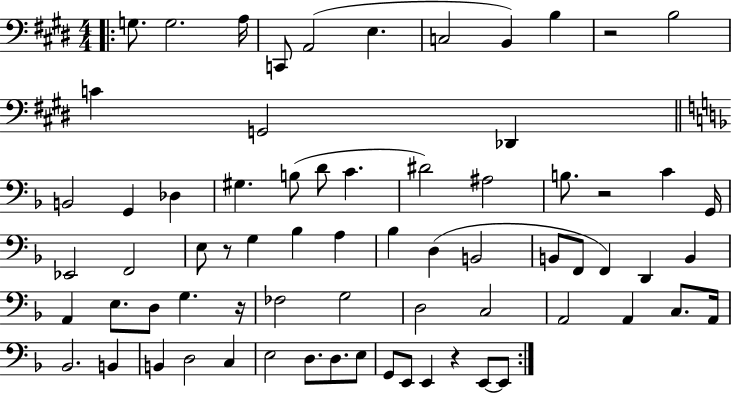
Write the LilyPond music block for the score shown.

{
  \clef bass
  \numericTimeSignature
  \time 4/4
  \key e \major
  \repeat volta 2 { \bar ".|:" g8. g2. a16 | c,8 a,2( e4. | c2 b,4) b4 | r2 b2 | \break c'4 g,2 des,4 | \bar "||" \break \key f \major b,2 g,4 des4 | gis4. b8( d'8 c'4. | dis'2) ais2 | b8. r2 c'4 g,16 | \break ees,2 f,2 | e8 r8 g4 bes4 a4 | bes4 d4( b,2 | b,8 f,8 f,4) d,4 b,4 | \break a,4 e8. d8 g4. r16 | fes2 g2 | d2 c2 | a,2 a,4 c8. a,16 | \break bes,2. b,4 | b,4 d2 c4 | e2 d8. d8. e8 | g,8 e,8 e,4 r4 e,8~ e,8 | \break }
}